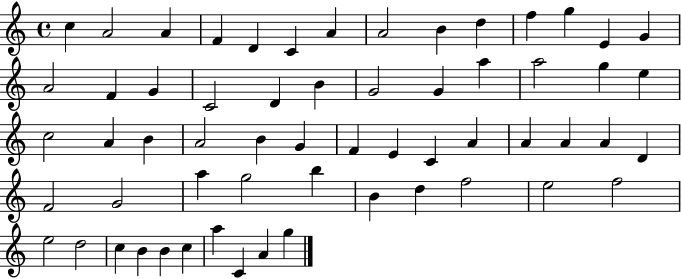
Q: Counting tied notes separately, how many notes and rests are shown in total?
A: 60